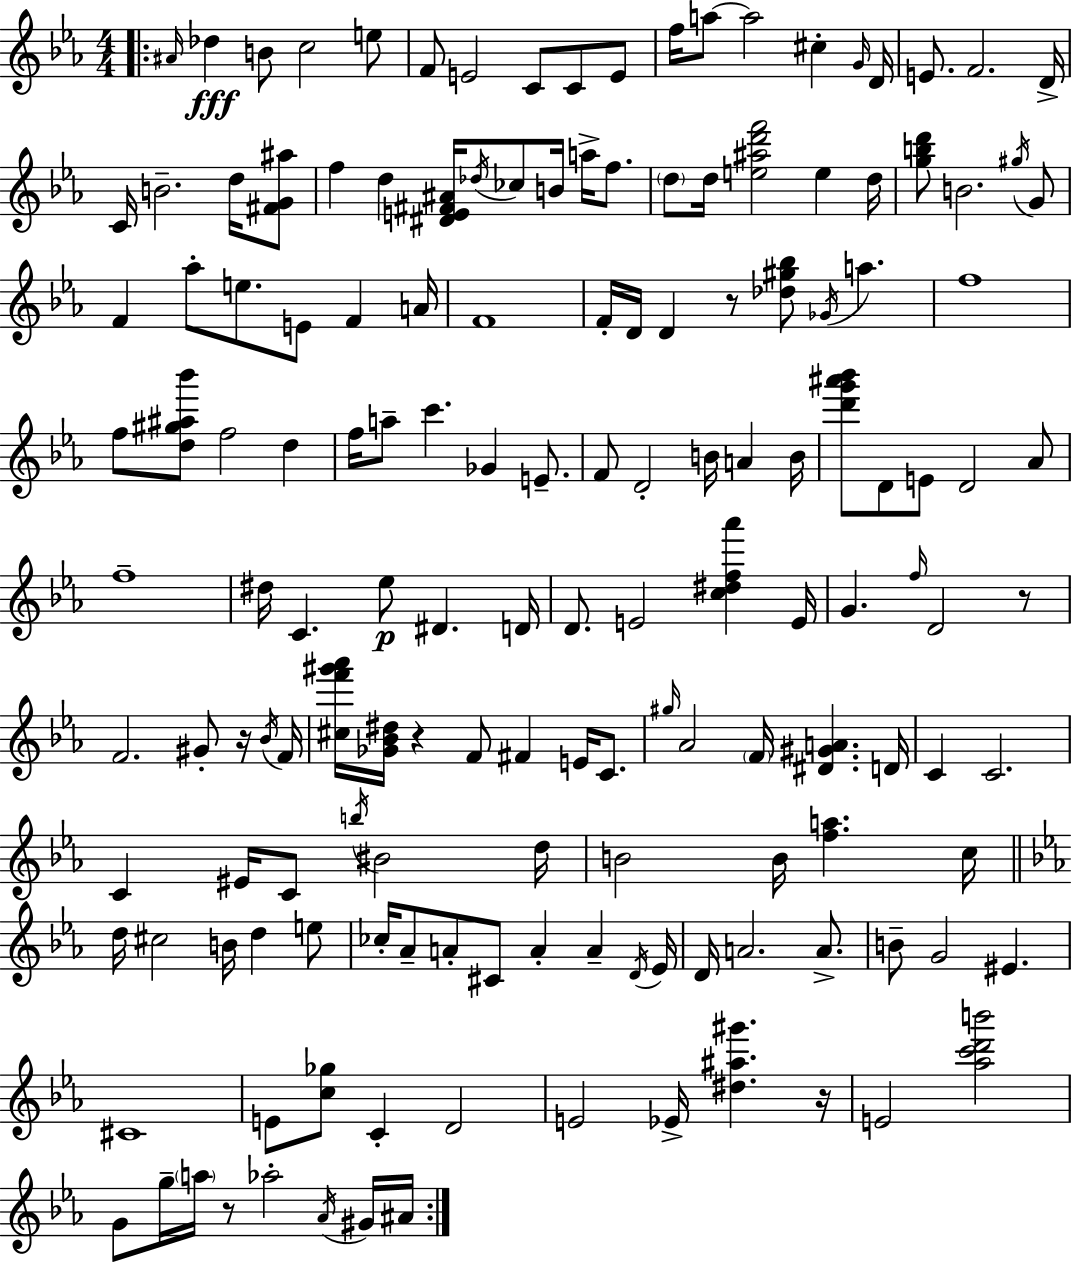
X:1
T:
M:4/4
L:1/8
K:Eb
|: {^A/2} !fff!_d2 =B c4 =e | F =E4 C C =E | f/2 =a- =a4 .^c2 {G/2} D/2 | =E3/2 F6 !accent!D/2 |
C/2 !tenuto!=B6 d/2 [^FG^a] | f2 d2 [^D=E^F^A]/2 {/_d/2} _c =B/2 !accent!=a/2 =f3/2 | d d/2 [=e^ad'f']4 =e2 d/2 | [g=bd'] =B6 {/^g/2} =G |
F2 .a =e3/2 =E F2 =A/2 | F8 | .F/2 D/2 D2 z [_d^gb] {/_G/2} =a3 | f8 |
f [d^g^ab'] f4 d2 | f/2 !tenuto!=a c'3 _G2 !tenuto!=E3/2 | F .D4 =B/2 =A2 =B/2 | [d'g'^a'b'] D =E D4 _A |
!tenuto!f8 | ^d/2 C3 !p!e ^D3 =D/2 | D3/2 =E4 [c^dfa']2 =E/2 | G3 {f/2} D4 z |
F6 .^G z/2 {/B/2} F/2 | [^cf'^g'a']/2 [_GB^d]/2 z2 F ^F2 =E/2 =C3/2 | {^g/2} A4 F/2 [^D^G=A]3 =D/2 | C2 C6 |
C2 ^E/2 C {/=b/2} ^B4 d/2 | =B4 =B/2 [f=a]3 c/2 ||
K:Cm
d/2 ^c4 =B/2 d2 =e | ._c/2 !tenuto!A .=A ^C .=A2 !tenuto!=A2 {/D/2} E/2 | D/2 =A6 !accent!=A3/2 | !tenuto!=B G4 ^E3 |
^C8 | =E [c_g] .C2 D4 | =E4 !accent!_E/2 [^d^a^g']3 z/2 | =E4 [ac'd'=b']4 |
G !tenuto!g/2 =a/2 z ._a4 {/_A/2} ^G/2 ^A/2 :|